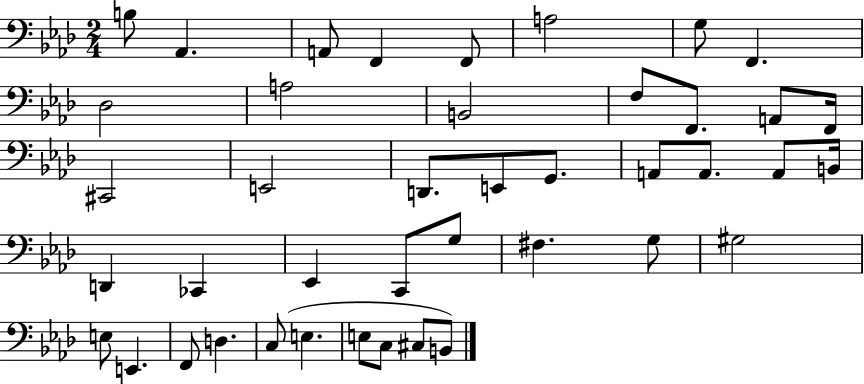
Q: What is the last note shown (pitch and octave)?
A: B2